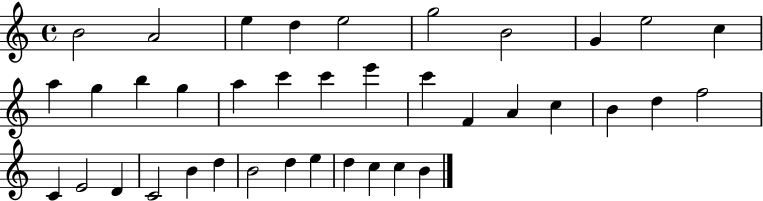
B4/h A4/h E5/q D5/q E5/h G5/h B4/h G4/q E5/h C5/q A5/q G5/q B5/q G5/q A5/q C6/q C6/q E6/q C6/q F4/q A4/q C5/q B4/q D5/q F5/h C4/q E4/h D4/q C4/h B4/q D5/q B4/h D5/q E5/q D5/q C5/q C5/q B4/q